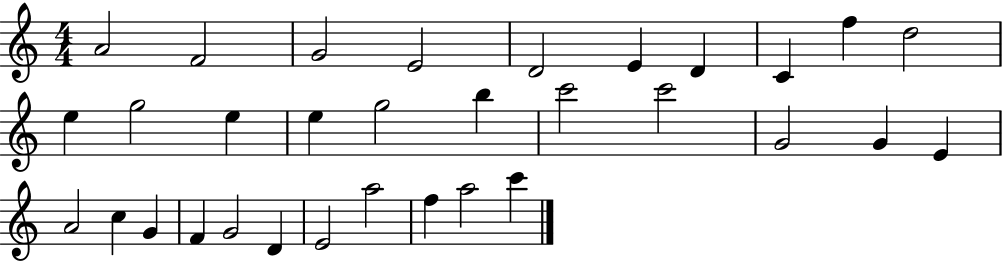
{
  \clef treble
  \numericTimeSignature
  \time 4/4
  \key c \major
  a'2 f'2 | g'2 e'2 | d'2 e'4 d'4 | c'4 f''4 d''2 | \break e''4 g''2 e''4 | e''4 g''2 b''4 | c'''2 c'''2 | g'2 g'4 e'4 | \break a'2 c''4 g'4 | f'4 g'2 d'4 | e'2 a''2 | f''4 a''2 c'''4 | \break \bar "|."
}